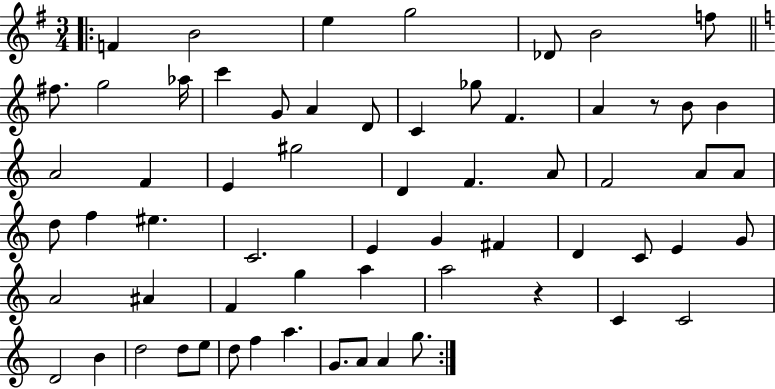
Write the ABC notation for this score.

X:1
T:
M:3/4
L:1/8
K:G
|: =F2 B4 | e2 g4 | _D B4 =f ||
K:C
^f3/2 g4 _a/2 | c'2 G A2 D | C2 _g F3 | A2 z B B2 |
A4 F2 | E2 ^g4 | D2 F3 A | F4 A A |
d f2 ^e3 | C6 | E2 G2 ^F2 | D2 C E2 G |
A4 ^A2 | F2 g2 a2 | a4 z2 | C2 C4 |
D4 B2 | d4 d e | d f2 a3 | G3/2 A A2 g3/2 :|